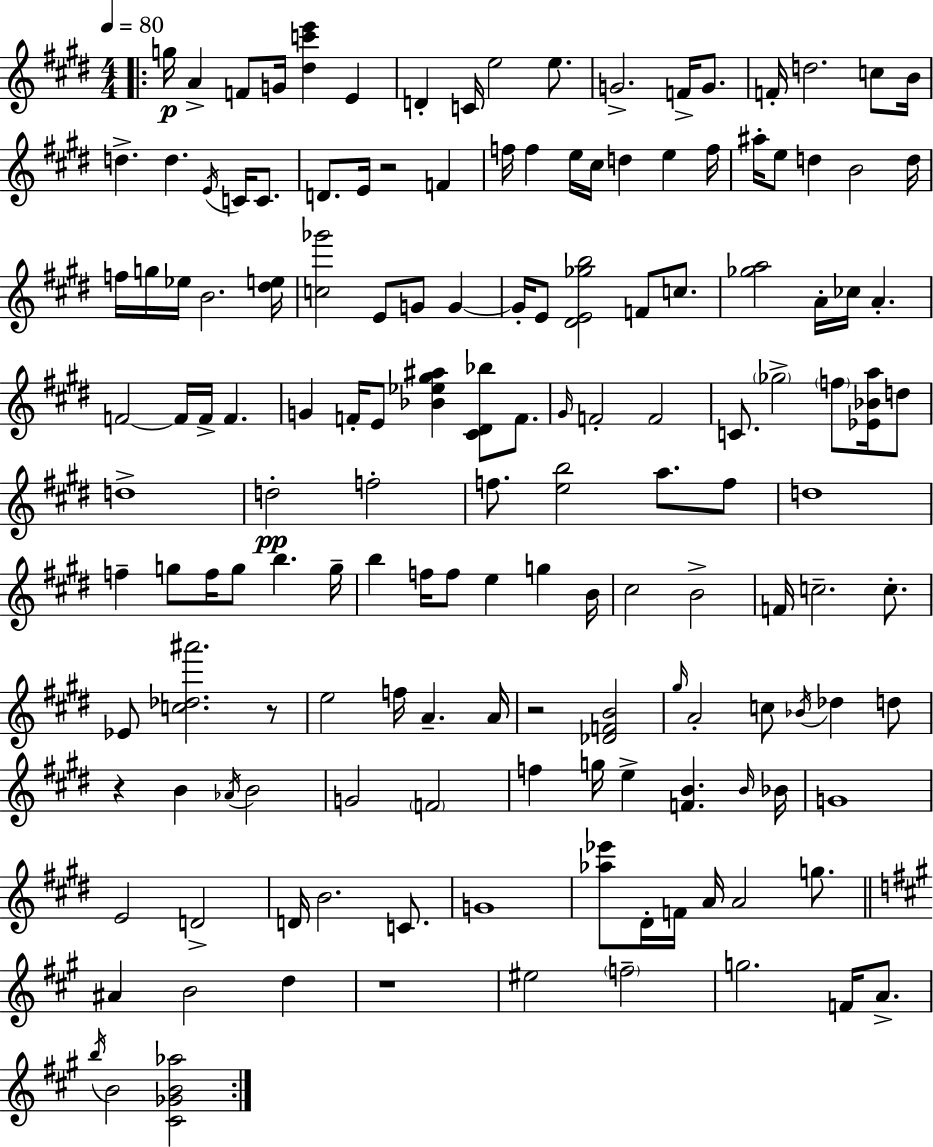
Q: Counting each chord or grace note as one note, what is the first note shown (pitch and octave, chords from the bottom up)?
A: G5